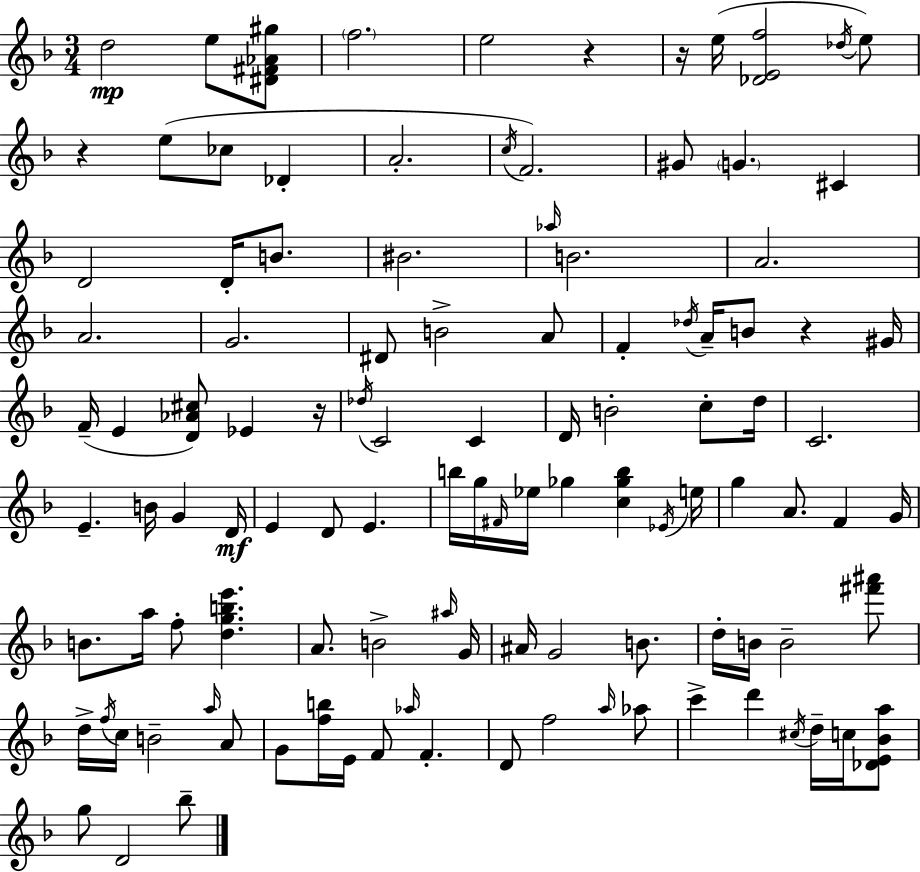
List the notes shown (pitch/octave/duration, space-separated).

D5/h E5/e [D#4,F#4,Ab4,G#5]/e F5/h. E5/h R/q R/s E5/s [Db4,E4,F5]/h {Db5/s} E5/e R/q E5/e Cb5/e Db4/q A4/h. {C5/s} F4/h. G#4/e G4/q. C#4/q D4/h D4/s B4/e. B#4/h. {Ab5/s} B4/h. A4/h. A4/h. G4/h. D#4/e B4/h A4/e F4/q {Db5/s} A4/s B4/e R/q G#4/s F4/s E4/q [D4,Ab4,C#5]/e Eb4/q R/s {Db5/s} C4/h C4/q D4/s B4/h C5/e D5/s C4/h. E4/q. B4/s G4/q D4/s E4/q D4/e E4/q. B5/s G5/s {F#4/s} Eb5/s Gb5/q [C5,Gb5,B5]/q {Eb4/s} E5/s G5/q A4/e. F4/q G4/s B4/e. A5/s F5/e [D5,G5,B5,E6]/q. A4/e. B4/h {A#5/s} G4/s A#4/s G4/h B4/e. D5/s B4/s B4/h [F#6,A#6]/e D5/s {F5/s} C5/s B4/h {A5/s} A4/e G4/e [F5,B5]/s E4/s F4/e {Ab5/s} F4/q. D4/e F5/h {A5/s} Ab5/e C6/q D6/q {C#5/s} D5/s C5/s [Db4,E4,Bb4,A5]/e G5/e D4/h Bb5/e